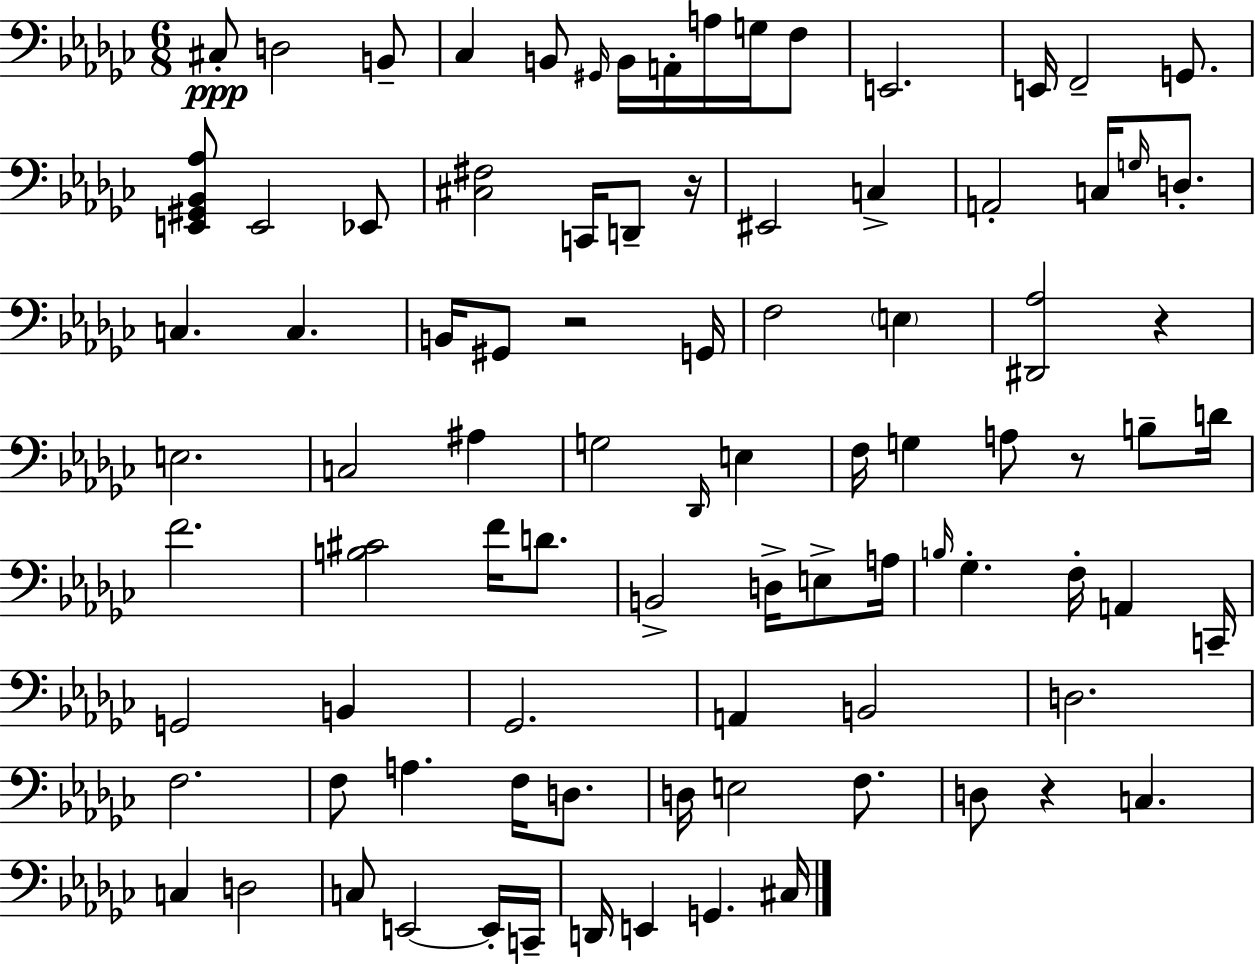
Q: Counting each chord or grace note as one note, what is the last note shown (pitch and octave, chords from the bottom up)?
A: C#3